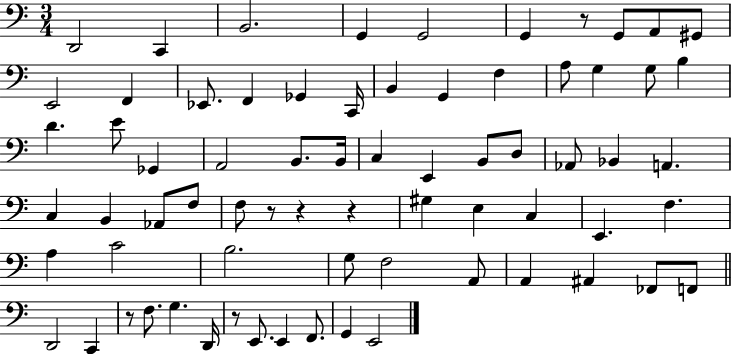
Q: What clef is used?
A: bass